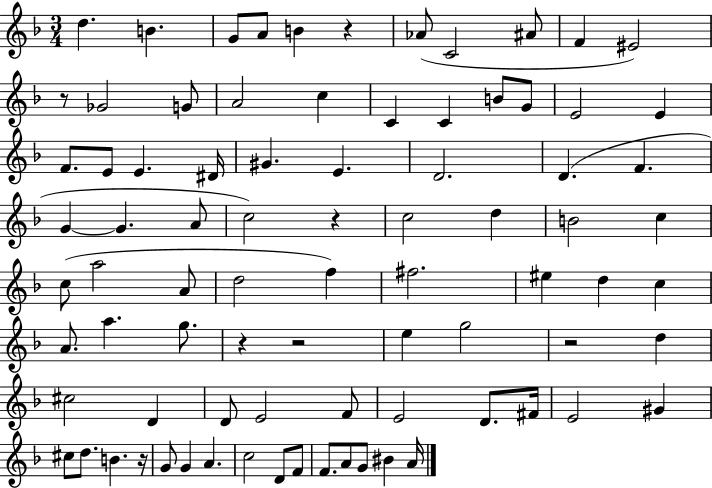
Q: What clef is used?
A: treble